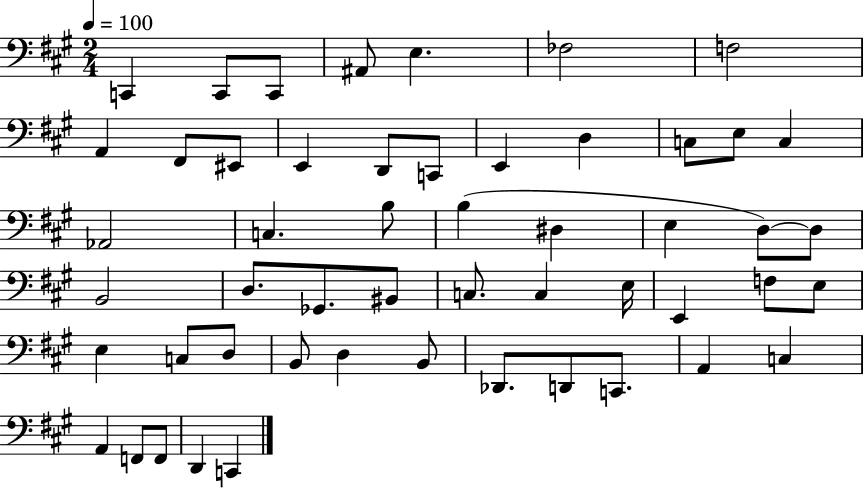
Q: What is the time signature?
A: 2/4